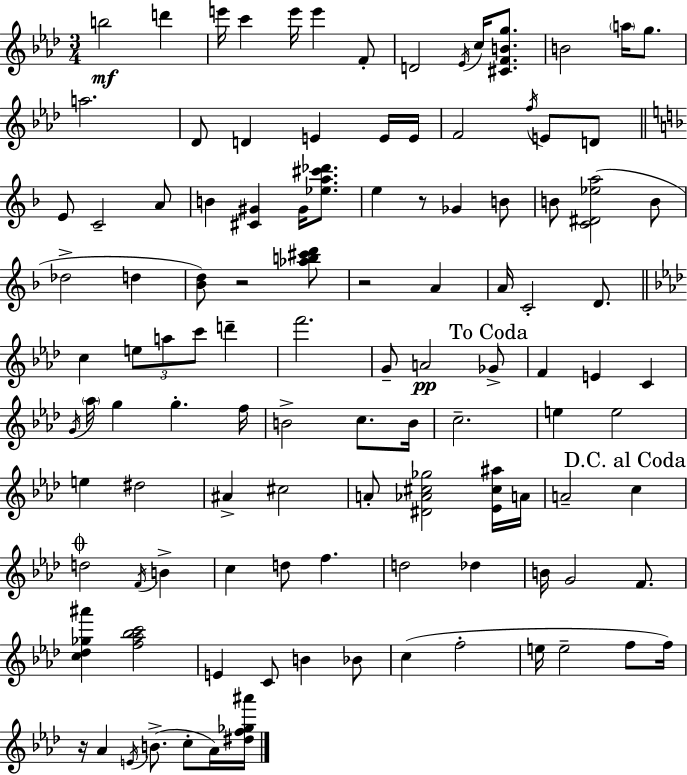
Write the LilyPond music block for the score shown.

{
  \clef treble
  \numericTimeSignature
  \time 3/4
  \key f \minor
  b''2\mf d'''4 | e'''16 c'''4 e'''16 e'''4 f'8-. | d'2 \acciaccatura { ees'16 } c''16 <cis' f' b' g''>8. | b'2 \parenthesize a''16 g''8. | \break a''2. | des'8 d'4 e'4 e'16 e'16 | f'2 \acciaccatura { f''16 } e'8 d'8 | \bar "||" \break \key f \major e'8 c'2-- a'8 | b'4 <cis' gis'>4 gis'16 <ees'' a'' cis''' des'''>8. | e''4 r8 ges'4 b'8 | b'8 <c' dis' ees'' a''>2( b'8 | \break des''2-> d''4 | <bes' d''>8) r2 <aes'' b'' cis''' d'''>8 | r2 a'4 | a'16 c'2-. d'8. | \break \bar "||" \break \key aes \major c''4 \tuplet 3/2 { e''8 a''8 c'''8 } d'''4-- | f'''2. | g'8-- a'2\pp ges'8-> | \once \override Score.RehearsalMark.break-visibility = #begin-of-line-invisible \once \override Score.RehearsalMark.self-alignment-X = #RIGHT \mark "To Coda" f'4 e'4 c'4 | \break \acciaccatura { g'16 } \parenthesize aes''16 g''4 g''4.-. f''16 | b'2-> c''8. b'16 | c''2.-- | e''4 e''2 | \break e''4 dis''2 | ais'4-> cis''2 | a'8-. <dis' aes' cis'' ges''>2 <ees' cis'' ais''>16 a'16 | a'2-- c''4 | \break \once \override Score.RehearsalMark.break-visibility = #begin-of-line-invisible \once \override Score.RehearsalMark.self-alignment-X = #RIGHT \mark "D.C. al Coda" <>^\markup { \musicglyph "scripts.coda" } d''2 \acciaccatura { f'16 } b'4-> | c''4 d''8 f''4. | d''2 des''4 | b'16 g'2 f'8. | \break <c'' des'' ges'' ais'''>4 <f'' aes'' bes'' c'''>2 | e'4 c'8 b'4 bes'8 | c''4( f''2-. | e''16 e''2-- f''8 f''16) | \break r16 aes'4 \acciaccatura { e'16 } b'8.->( c''8-. aes'16) <dis'' f'' ges'' ais'''>16 | \bar "|."
}